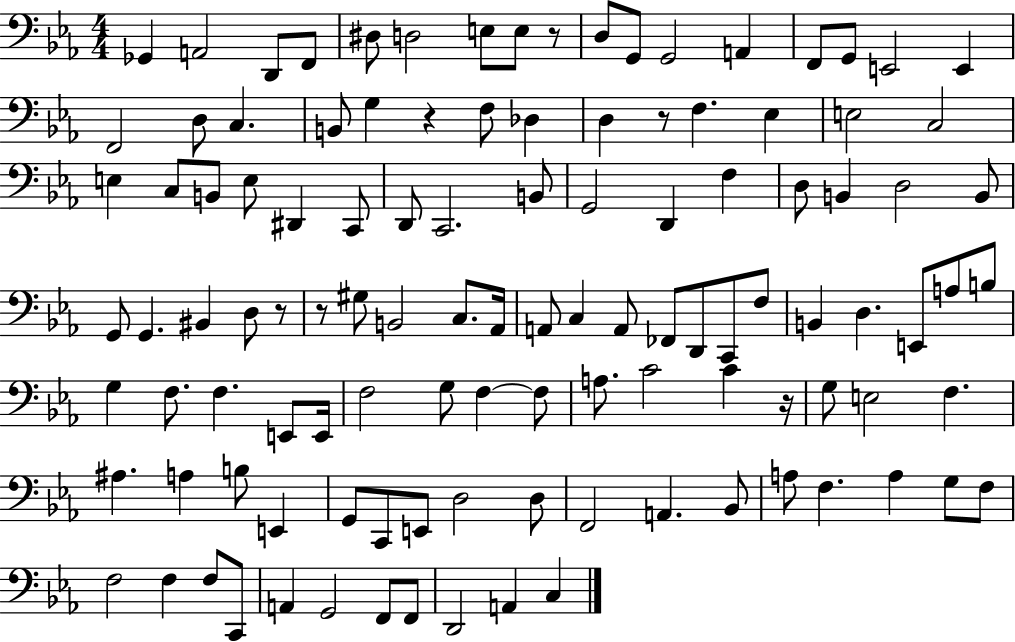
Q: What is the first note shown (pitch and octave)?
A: Gb2